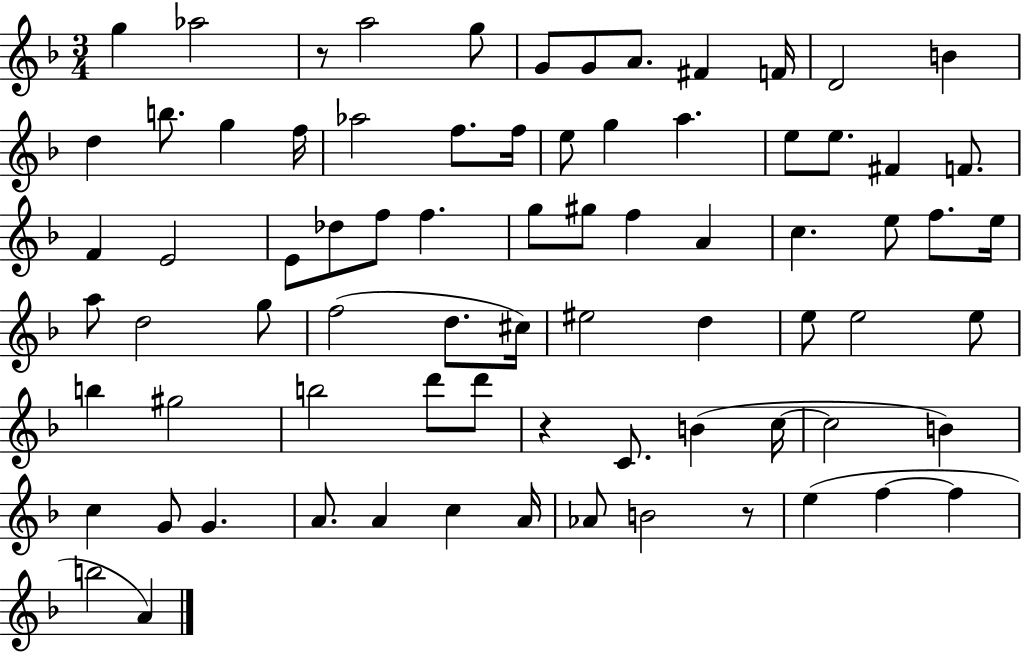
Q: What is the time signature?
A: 3/4